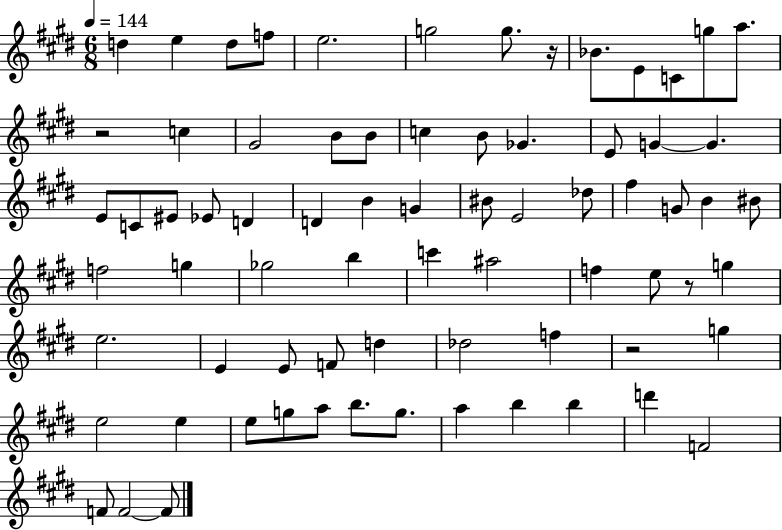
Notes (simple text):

D5/q E5/q D5/e F5/e E5/h. G5/h G5/e. R/s Bb4/e. E4/e C4/e G5/e A5/e. R/h C5/q G#4/h B4/e B4/e C5/q B4/e Gb4/q. E4/e G4/q G4/q. E4/e C4/e E#4/e Eb4/e D4/q D4/q B4/q G4/q B#4/e E4/h Db5/e F#5/q G4/e B4/q B#4/e F5/h G5/q Gb5/h B5/q C6/q A#5/h F5/q E5/e R/e G5/q E5/h. E4/q E4/e F4/e D5/q Db5/h F5/q R/h G5/q E5/h E5/q E5/e G5/e A5/e B5/e. G5/e. A5/q B5/q B5/q D6/q F4/h F4/e F4/h F4/e